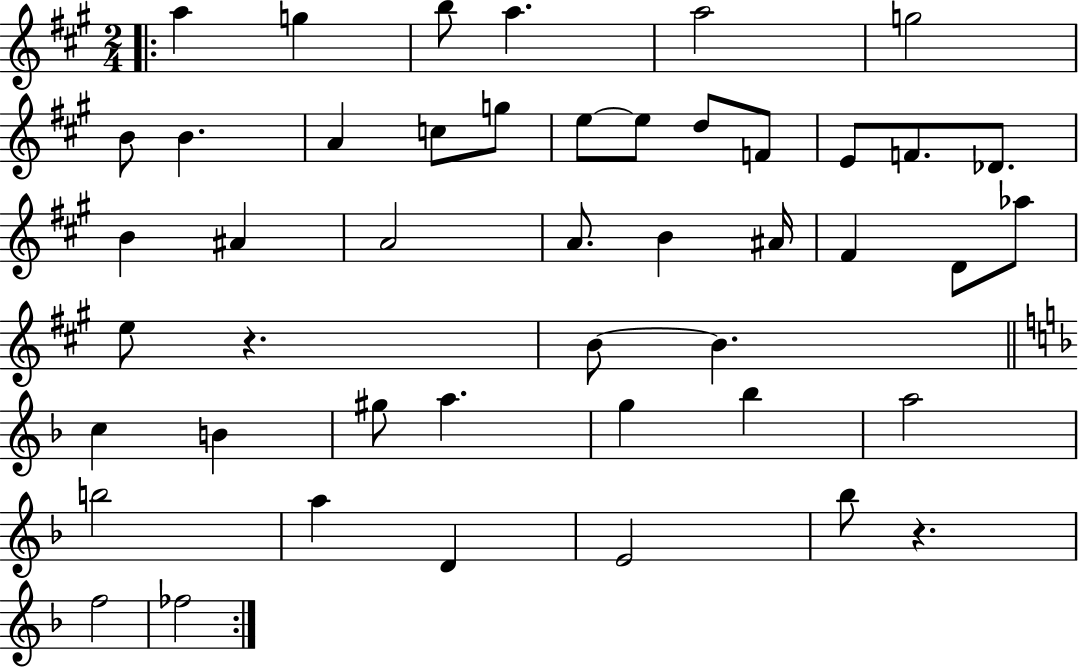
{
  \clef treble
  \numericTimeSignature
  \time 2/4
  \key a \major
  \repeat volta 2 { \bar ".|:" a''4 g''4 | b''8 a''4. | a''2 | g''2 | \break b'8 b'4. | a'4 c''8 g''8 | e''8~ e''8 d''8 f'8 | e'8 f'8. des'8. | \break b'4 ais'4 | a'2 | a'8. b'4 ais'16 | fis'4 d'8 aes''8 | \break e''8 r4. | b'8~ b'4. | \bar "||" \break \key f \major c''4 b'4 | gis''8 a''4. | g''4 bes''4 | a''2 | \break b''2 | a''4 d'4 | e'2 | bes''8 r4. | \break f''2 | fes''2 | }
}